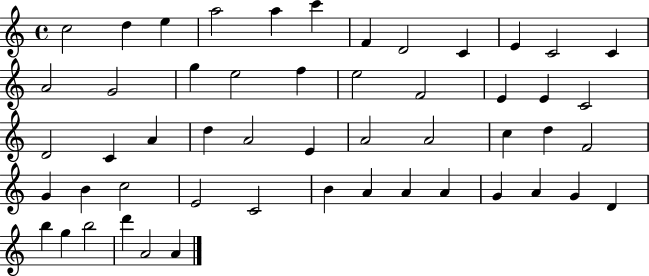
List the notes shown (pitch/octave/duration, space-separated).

C5/h D5/q E5/q A5/h A5/q C6/q F4/q D4/h C4/q E4/q C4/h C4/q A4/h G4/h G5/q E5/h F5/q E5/h F4/h E4/q E4/q C4/h D4/h C4/q A4/q D5/q A4/h E4/q A4/h A4/h C5/q D5/q F4/h G4/q B4/q C5/h E4/h C4/h B4/q A4/q A4/q A4/q G4/q A4/q G4/q D4/q B5/q G5/q B5/h D6/q A4/h A4/q